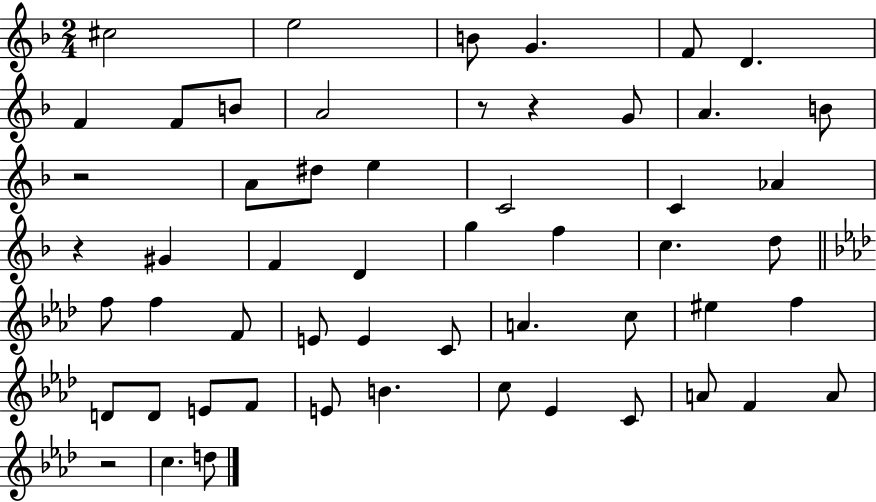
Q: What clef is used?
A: treble